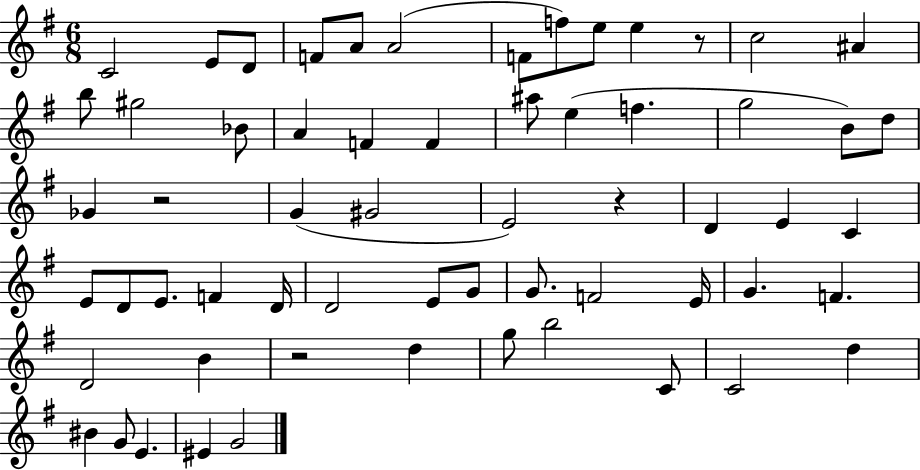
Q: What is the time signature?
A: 6/8